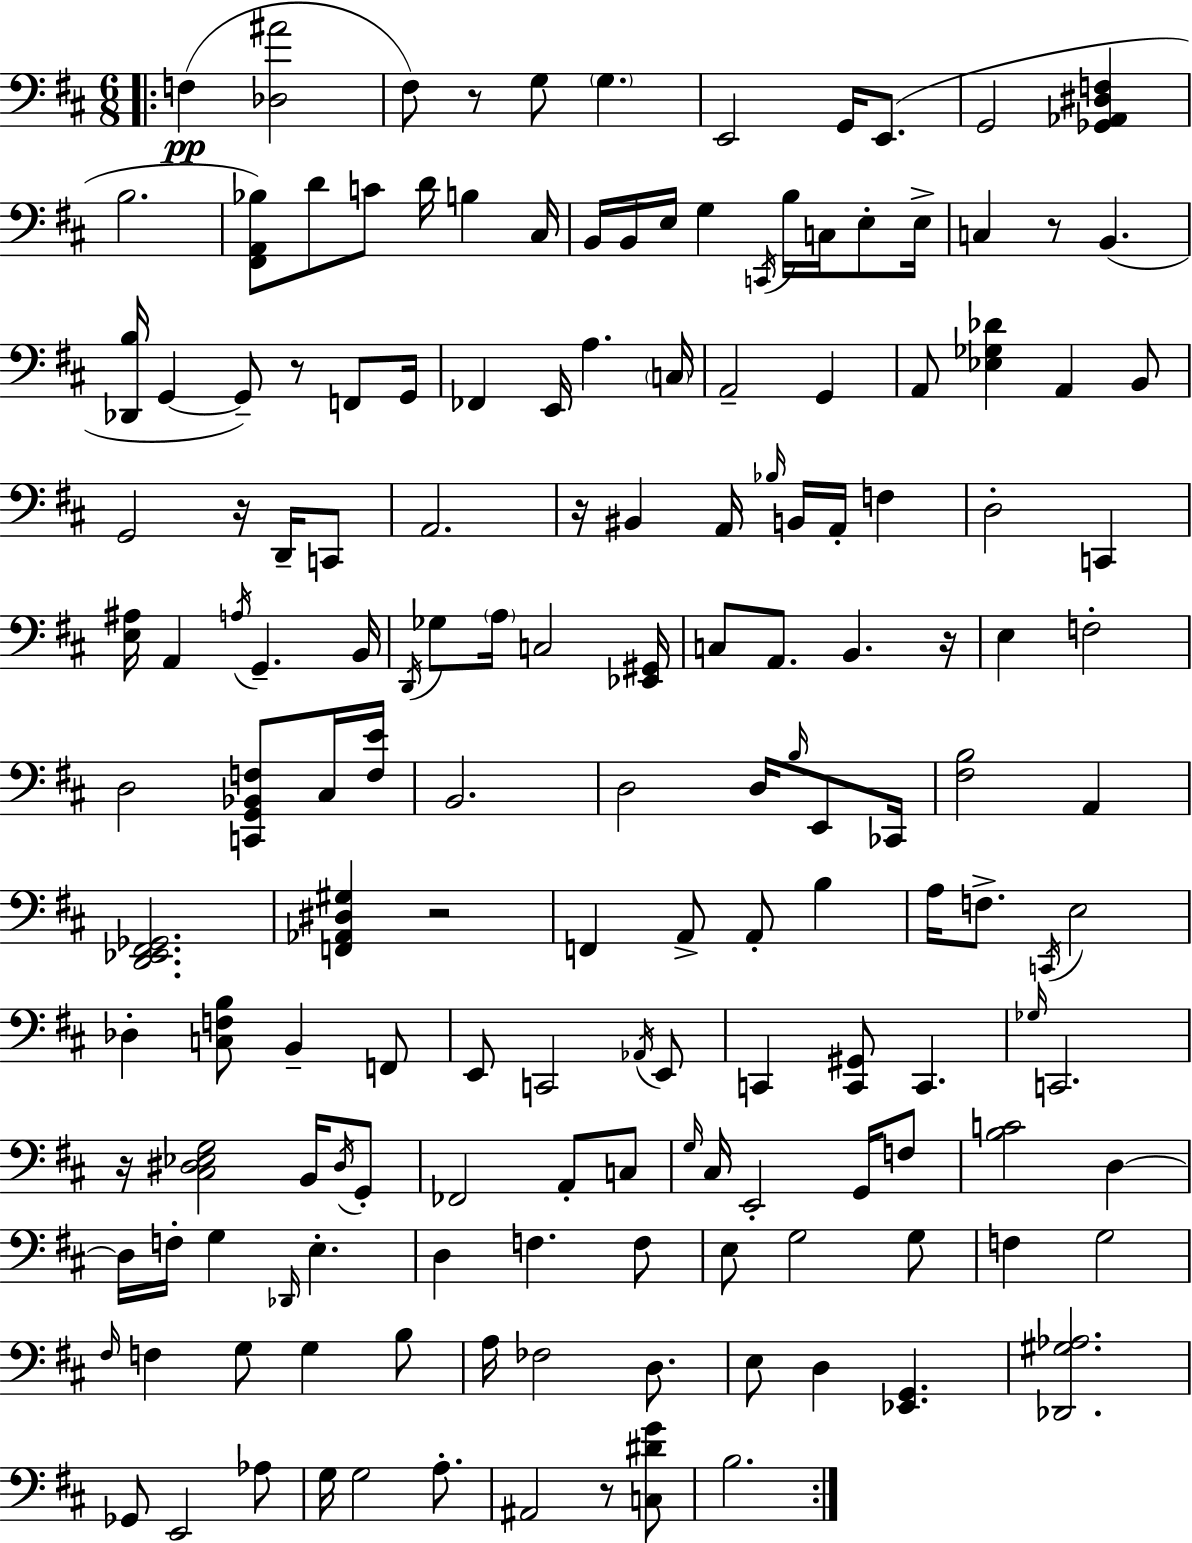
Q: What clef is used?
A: bass